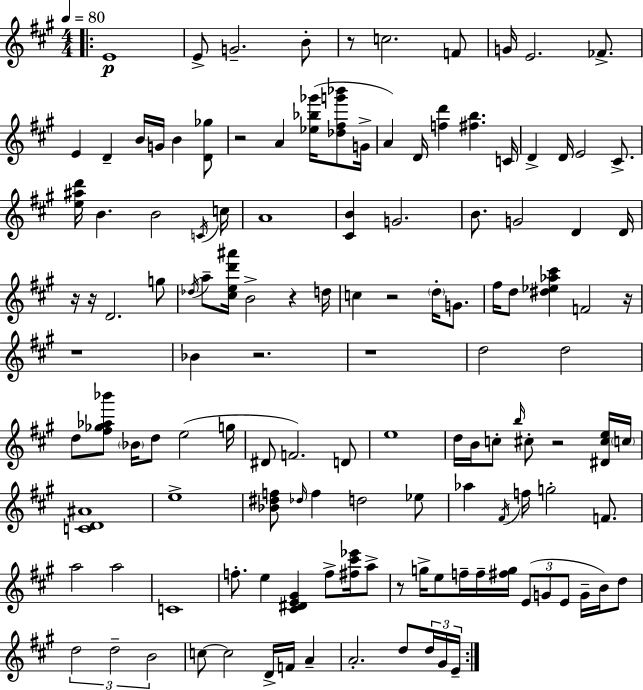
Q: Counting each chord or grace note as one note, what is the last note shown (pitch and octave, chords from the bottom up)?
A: E4